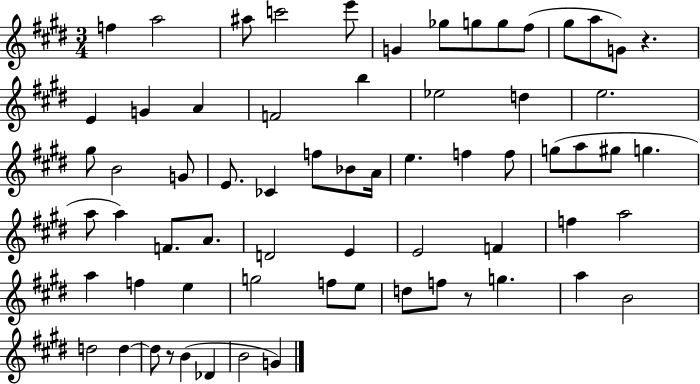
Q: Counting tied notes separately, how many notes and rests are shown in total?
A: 67